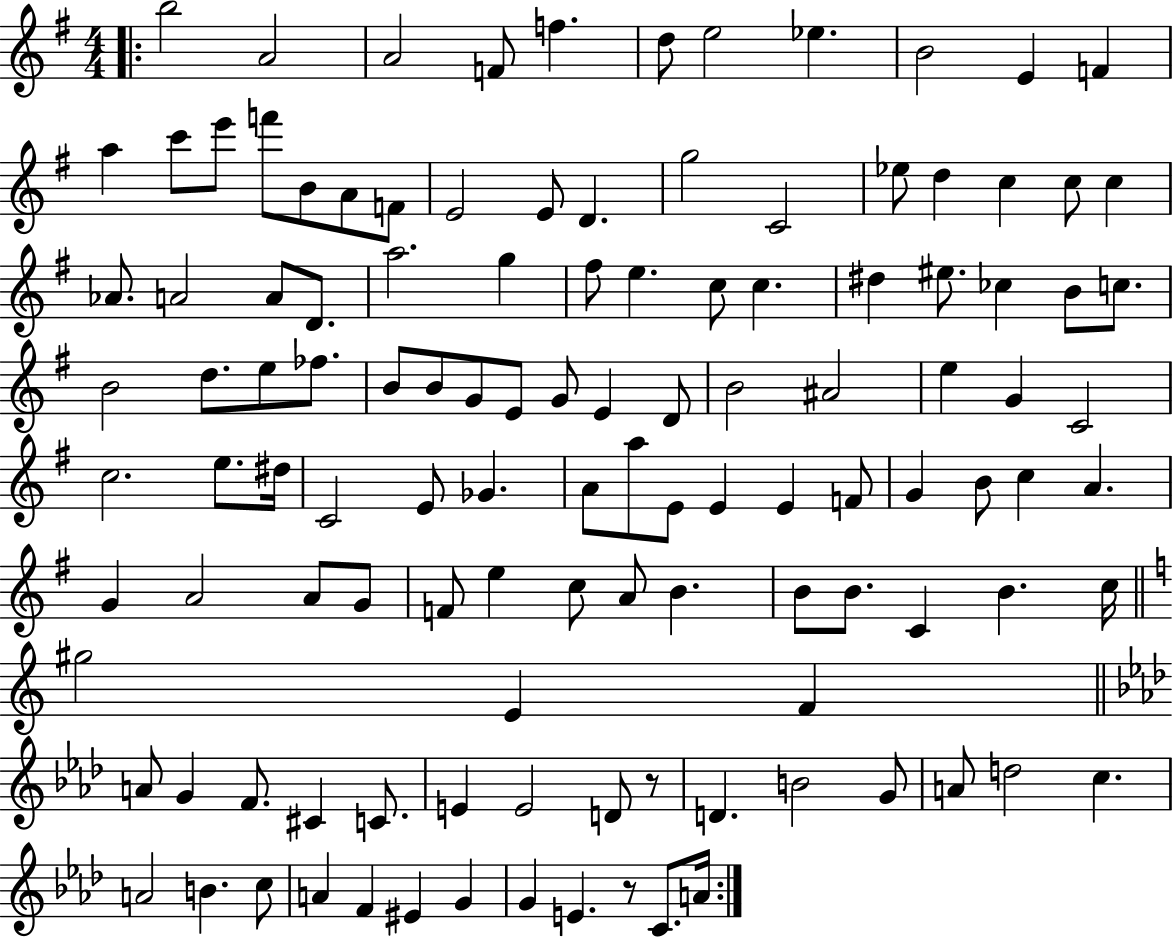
{
  \clef treble
  \numericTimeSignature
  \time 4/4
  \key g \major
  \repeat volta 2 { \bar ".|:" b''2 a'2 | a'2 f'8 f''4. | d''8 e''2 ees''4. | b'2 e'4 f'4 | \break a''4 c'''8 e'''8 f'''8 b'8 a'8 f'8 | e'2 e'8 d'4. | g''2 c'2 | ees''8 d''4 c''4 c''8 c''4 | \break aes'8. a'2 a'8 d'8. | a''2. g''4 | fis''8 e''4. c''8 c''4. | dis''4 eis''8. ces''4 b'8 c''8. | \break b'2 d''8. e''8 fes''8. | b'8 b'8 g'8 e'8 g'8 e'4 d'8 | b'2 ais'2 | e''4 g'4 c'2 | \break c''2. e''8. dis''16 | c'2 e'8 ges'4. | a'8 a''8 e'8 e'4 e'4 f'8 | g'4 b'8 c''4 a'4. | \break g'4 a'2 a'8 g'8 | f'8 e''4 c''8 a'8 b'4. | b'8 b'8. c'4 b'4. c''16 | \bar "||" \break \key c \major gis''2 e'4 f'4 | \bar "||" \break \key f \minor a'8 g'4 f'8. cis'4 c'8. | e'4 e'2 d'8 r8 | d'4. b'2 g'8 | a'8 d''2 c''4. | \break a'2 b'4. c''8 | a'4 f'4 eis'4 g'4 | g'4 e'4. r8 c'8. a'16 | }
}